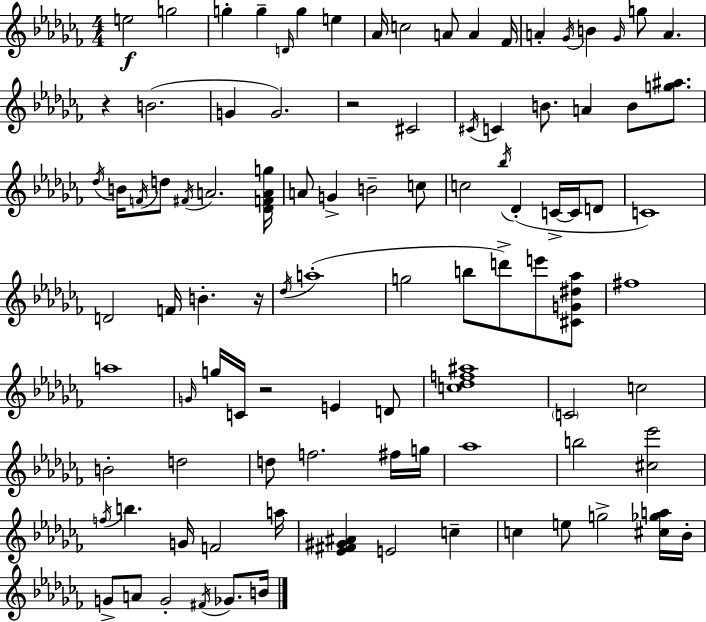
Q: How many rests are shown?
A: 4